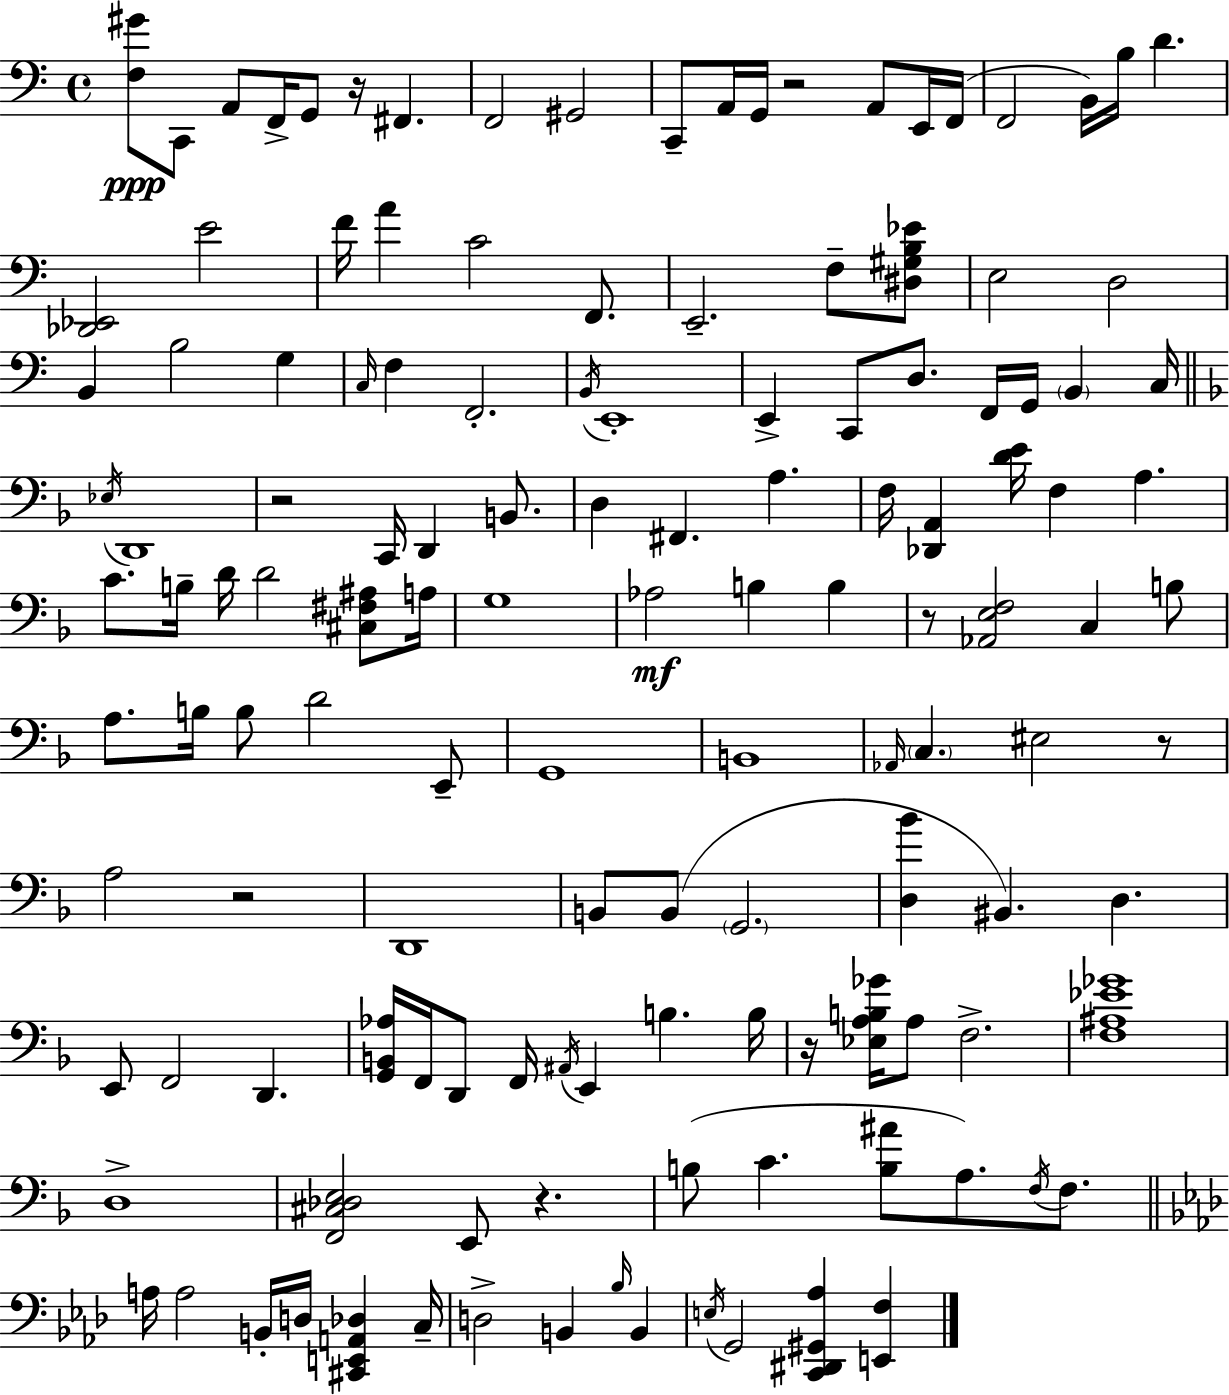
[F3,G#4]/e C2/e A2/e F2/s G2/e R/s F#2/q. F2/h G#2/h C2/e A2/s G2/s R/h A2/e E2/s F2/s F2/h B2/s B3/s D4/q. [Db2,Eb2]/h E4/h F4/s A4/q C4/h F2/e. E2/h. F3/e [D#3,G#3,B3,Eb4]/e E3/h D3/h B2/q B3/h G3/q {C3/s} F3/q F2/h. {B2/s} E2/w E2/q C2/e D3/e. F2/s G2/s B2/q C3/s {Eb3/s} D2/w R/h C2/s D2/q B2/e. D3/q F#2/q. A3/q. F3/s [Db2,A2]/q [D4,E4]/s F3/q A3/q. C4/e. B3/s D4/s D4/h [C#3,F#3,A#3]/e A3/s G3/w Ab3/h B3/q B3/q R/e [Ab2,E3,F3]/h C3/q B3/e A3/e. B3/s B3/e D4/h E2/e G2/w B2/w {Ab2/s} C3/q. E#3/h R/e A3/h R/h D2/w B2/e B2/e G2/h. [D3,Bb4]/q B#2/q. D3/q. E2/e F2/h D2/q. [G2,B2,Ab3]/s F2/s D2/e F2/s {A#2/s} E2/q B3/q. B3/s R/s [Eb3,A3,B3,Gb4]/s A3/e F3/h. [F3,A#3,Eb4,Gb4]/w D3/w [F2,C#3,Db3,E3]/h E2/e R/q. B3/e C4/q. [B3,A#4]/e A3/e. {F3/s} F3/e. A3/s A3/h B2/s D3/s [C#2,E2,A2,Db3]/q C3/s D3/h B2/q {Bb3/s} B2/q {E3/s} G2/h [C2,D#2,G#2,Ab3]/q [E2,F3]/q